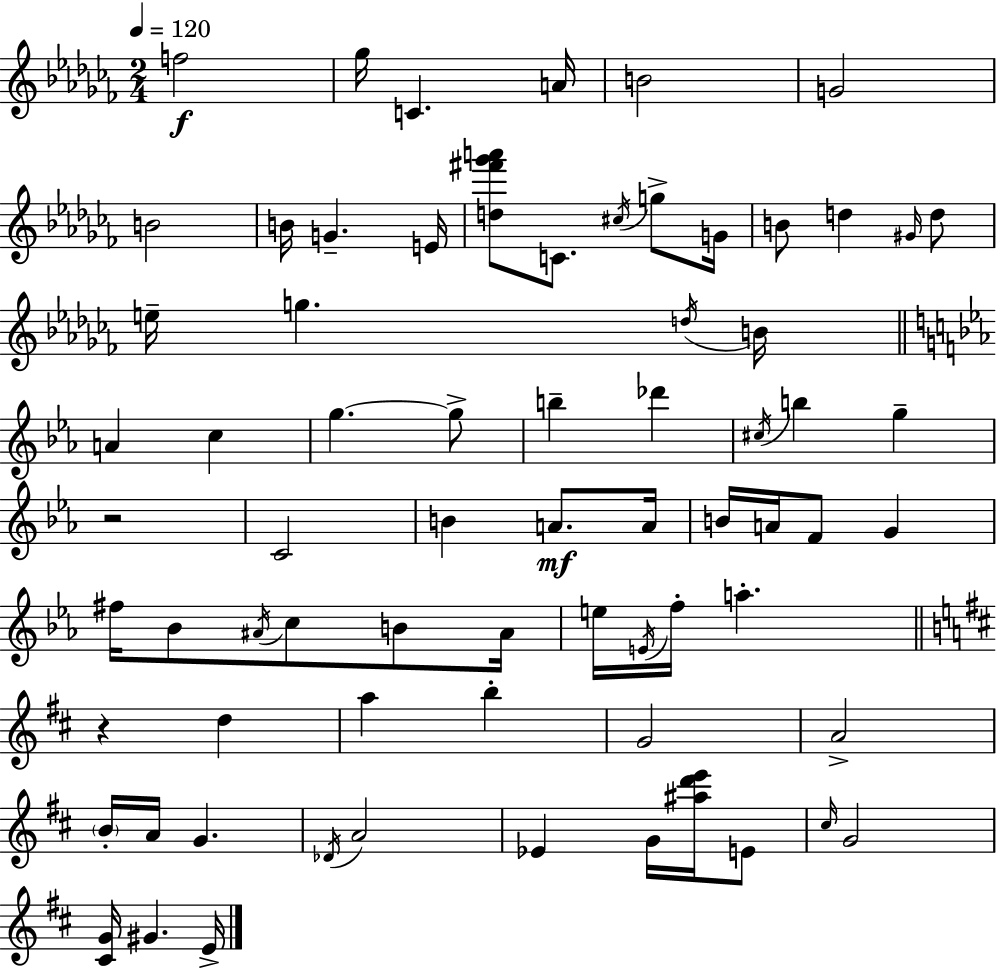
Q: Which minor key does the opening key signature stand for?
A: Ab minor